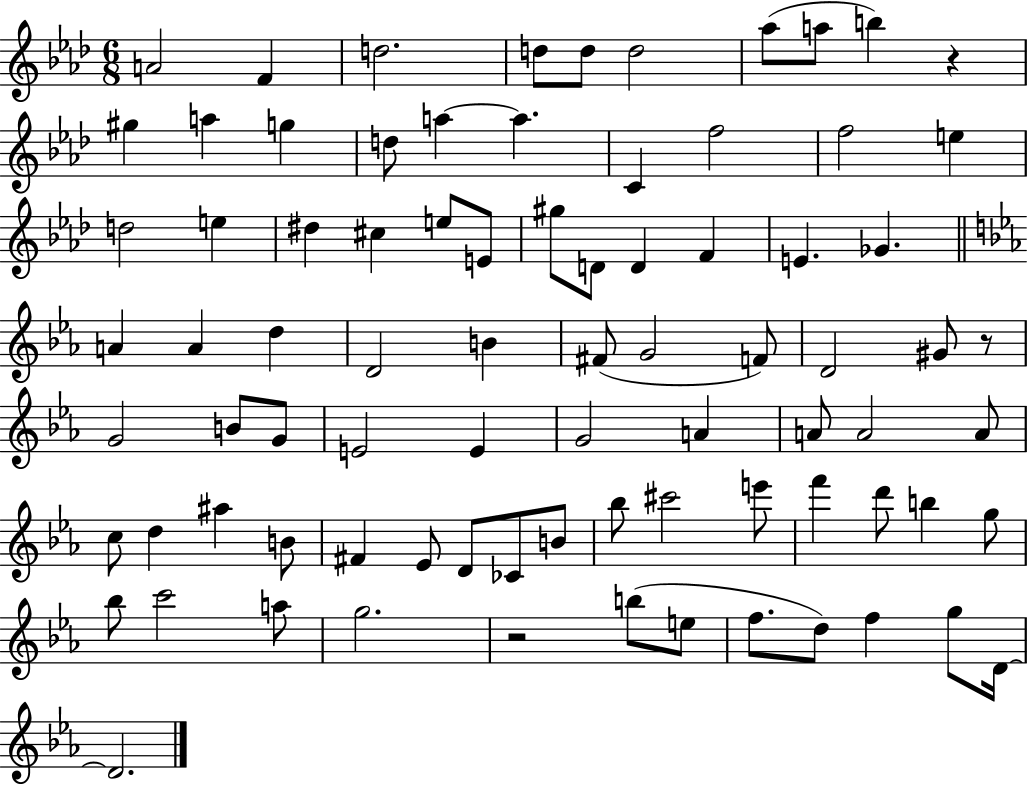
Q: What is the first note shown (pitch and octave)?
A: A4